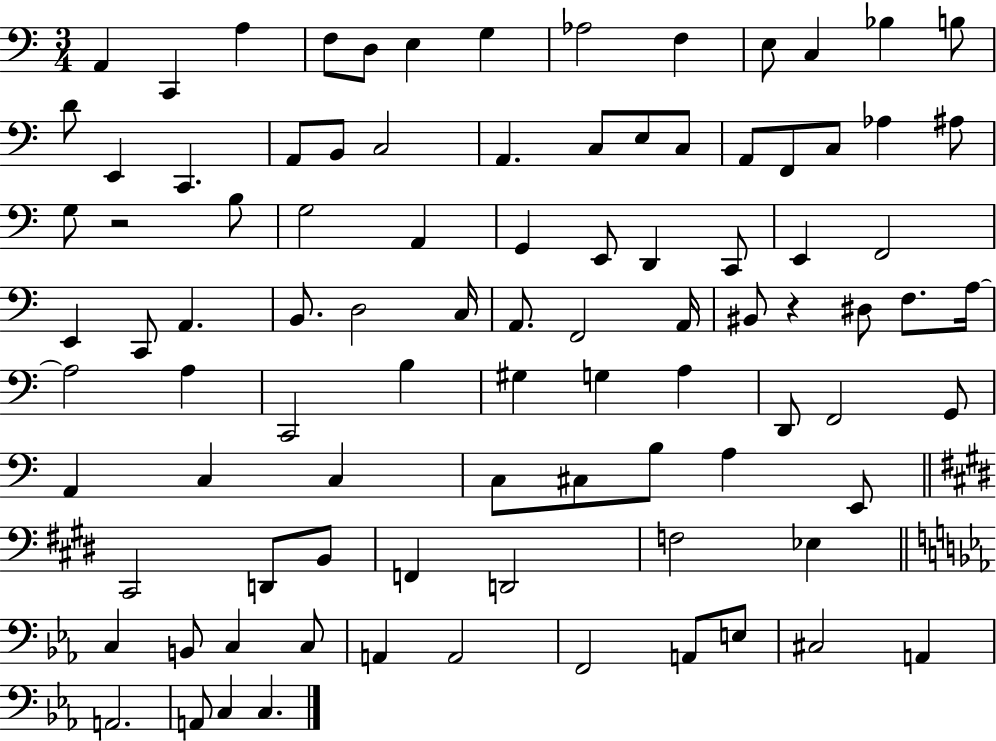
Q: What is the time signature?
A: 3/4